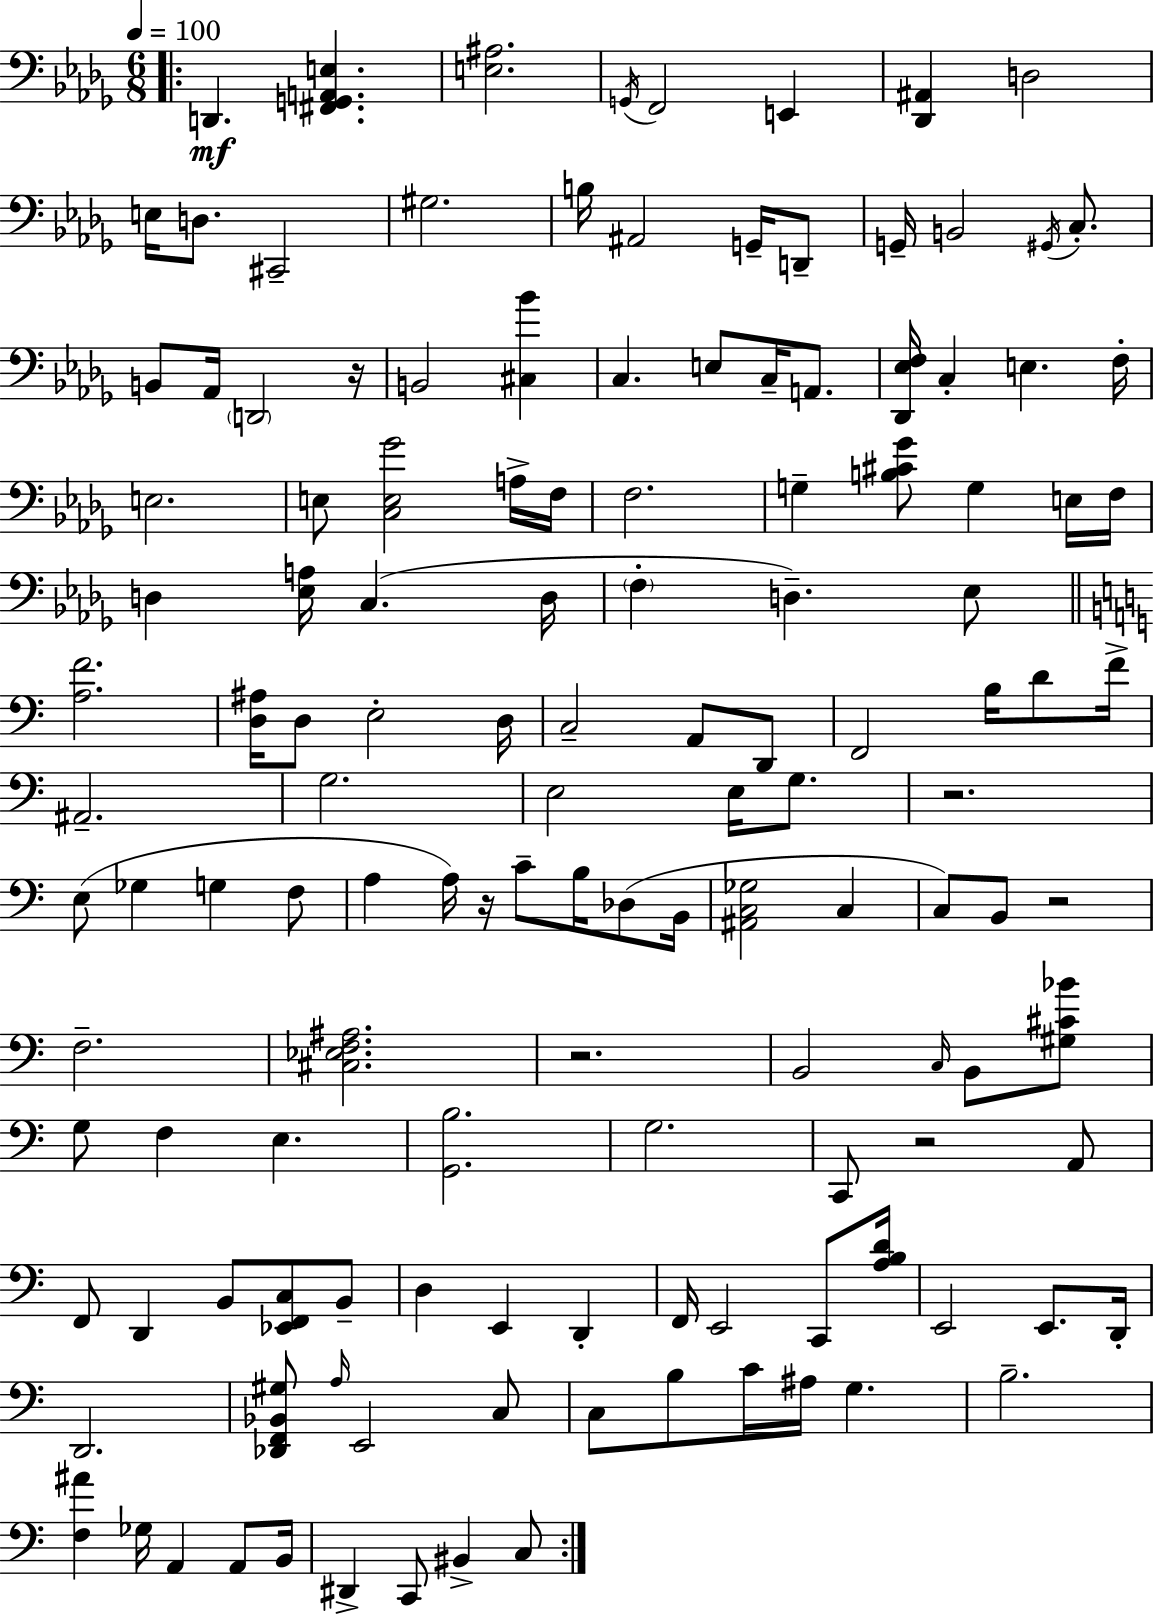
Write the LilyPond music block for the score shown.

{
  \clef bass
  \numericTimeSignature
  \time 6/8
  \key bes \minor
  \tempo 4 = 100
  \repeat volta 2 { \bar ".|:" d,4.\mf <fis, g, a, e>4. | <e ais>2. | \acciaccatura { g,16 } f,2 e,4 | <des, ais,>4 d2 | \break e16 d8. cis,2-- | gis2. | b16 ais,2 g,16-- d,8-- | g,16-- b,2 \acciaccatura { gis,16 } c8.-. | \break b,8 aes,16 \parenthesize d,2 r16 | b,2 <cis bes'>4 | c4. e8 c16-- a,8. | <des, ees f>16 c4-. e4. f16-. | \break e2. | e8 <c e ges'>2 a16-> f16 | f2. | g4-- <b cis' ges'>8 g4 e16 f16 | \break d4 <ees a>16 c4.( d16 | \parenthesize f4-. d4.--) ees8 | \bar "||" \break \key c \major <a f'>2. | <d ais>16 d8 e2-. d16 | c2-- a,8 d,8 | f,2 b16 d'8 f'16-> | \break ais,2.-- | g2. | e2 e16 g8. | r2. | \break e8( ges4 g4 f8 | a4 a16) r16 c'8-- b16 des8( b,16 | <ais, c ges>2 c4 | c8) b,8 r2 | \break f2.-- | <cis ees f ais>2. | r2. | b,2 \grace { c16 } b,8 <gis cis' bes'>8 | \break g8 f4 e4. | <g, b>2. | g2. | c,8 r2 a,8 | \break f,8 d,4 b,8 <ees, f, c>8 b,8-- | d4 e,4 d,4-. | f,16 e,2 c,8 <a b d'>16 | e,2 e,8. d,16-. | \break d,2. | <des, f, bes, gis>8 \grace { a16 } e,2 c8 | c8 b8 c'16 ais16 g4. | b2.-- | \break <f ais'>4 ges16 a,4 a,8 b,16 | dis,4-> c,8 bis,4-> c8 | }
}